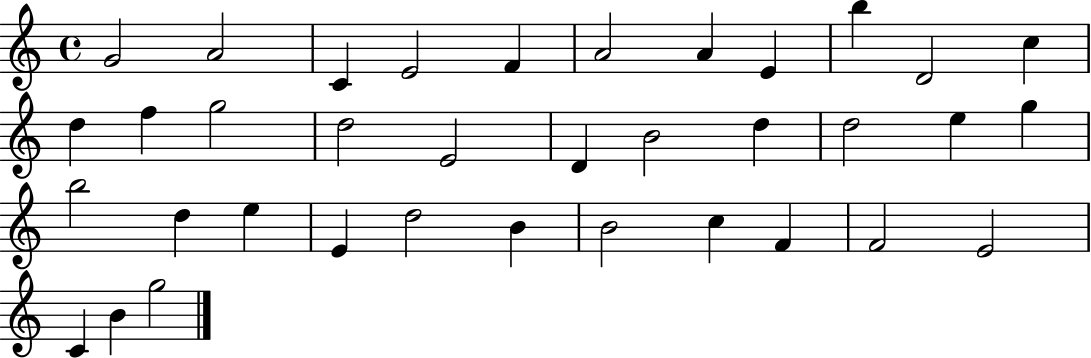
X:1
T:
M:C
L:1/8
K:C
G4 A4 | C2 E4 F2 | A4 A2 E2 | b2 D4 c2 |
d2 f2 g4 | d4 E4 | D2 B4 d2 | d4 e2 g2 |
b4 d2 e2 | E2 d4 B2 | B4 c2 F2 | F4 E4 |
C2 B2 g4 |]